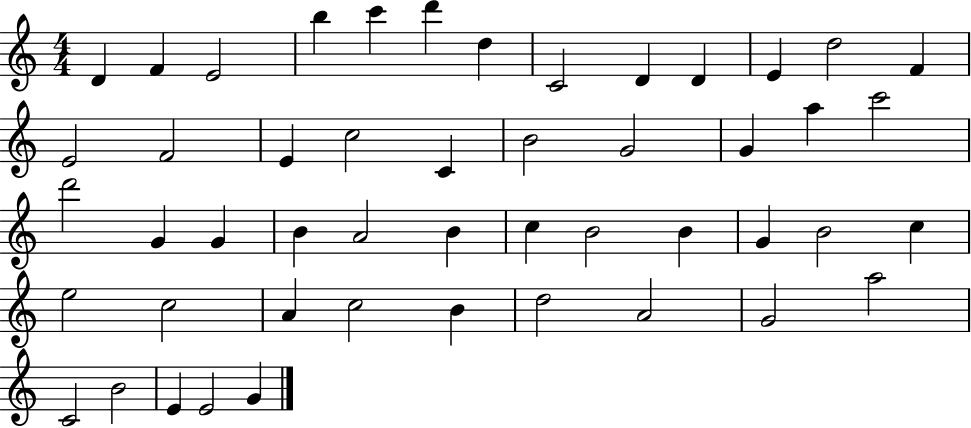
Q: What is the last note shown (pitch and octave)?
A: G4